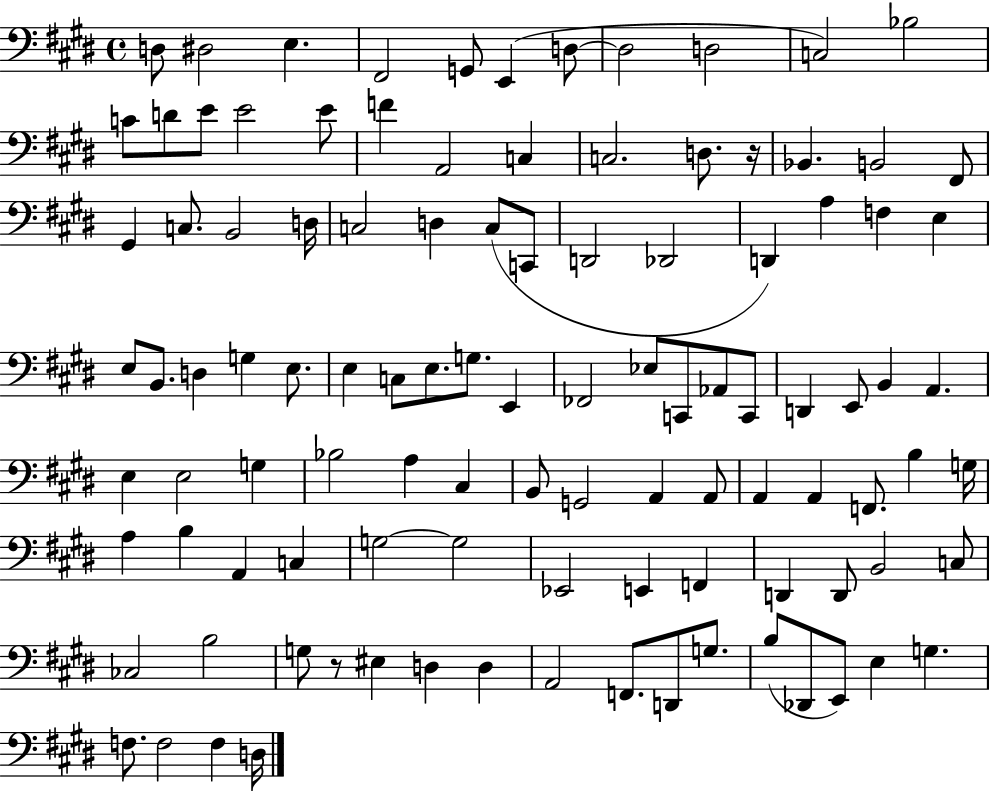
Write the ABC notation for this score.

X:1
T:
M:C
L:1/8
K:E clef=bass
=D, ^D,4 E,3 | F,,4 =G,, (E,,2 =D,- | =D,4 =D,4 | =C,4) _B,4 |
=C =D E E4 E | =F2 A,,4 =C,2 | =C,6 =D,3/2 z/2 | _B,,3 =B,,4 F,, |
G,,2 =C,3/2 B,,4 =D,/2 | =C,4 =D,2 (=C, =C,, | =D,,4 _D,,4 | =D,,2) A,2 =F,2 E,2 |
E, B,,3/2 =D,2 =G,2 E,3/2 | E,2 =C, E,3/2 =G,3/2 E,,2 | _F,,4 _E, =C,, _A,, =C,, | =D,,2 E,, B,,2 A,,3 |
E,2 E,4 =G,2 | _B,4 A,2 C,2 | B,, =G,,4 A,,2 A,, | A,,2 A,,2 =F,,3/2 B,2 =G,/2 |
A,2 B,2 A,,2 =C,2 | =G,4- =G,4 | _E,,4 =E,,2 =F,,2 | =D,,2 =D,, B,,4 =C, |
_C,4 B,4 | =G, z ^E,2 =D,2 =D,2 | A,,4 =F,,3/2 =D,, =G,3/2 | (B, _D,, E,,) E,2 =G,3 |
=F,3/2 =F,4 =F,2 =D,/2 |]